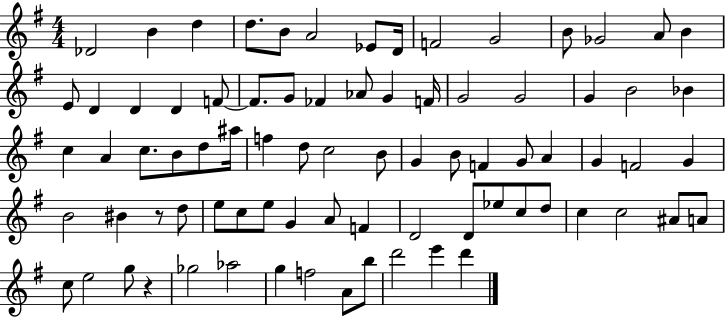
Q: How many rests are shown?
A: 2